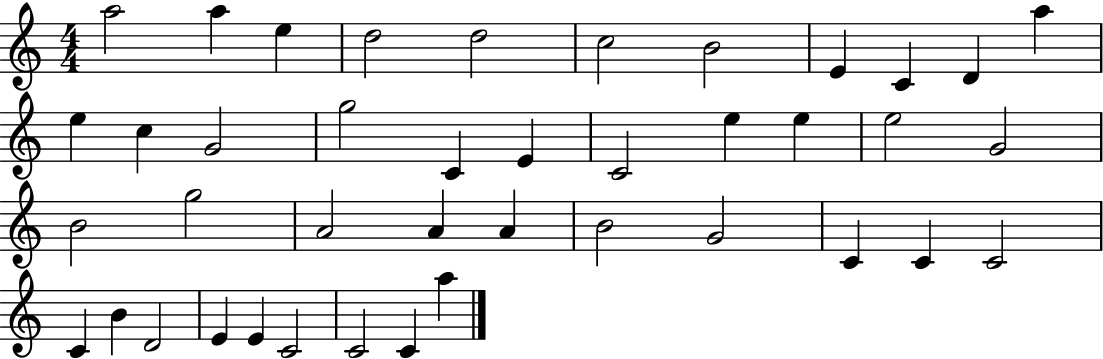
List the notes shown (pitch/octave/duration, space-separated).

A5/h A5/q E5/q D5/h D5/h C5/h B4/h E4/q C4/q D4/q A5/q E5/q C5/q G4/h G5/h C4/q E4/q C4/h E5/q E5/q E5/h G4/h B4/h G5/h A4/h A4/q A4/q B4/h G4/h C4/q C4/q C4/h C4/q B4/q D4/h E4/q E4/q C4/h C4/h C4/q A5/q